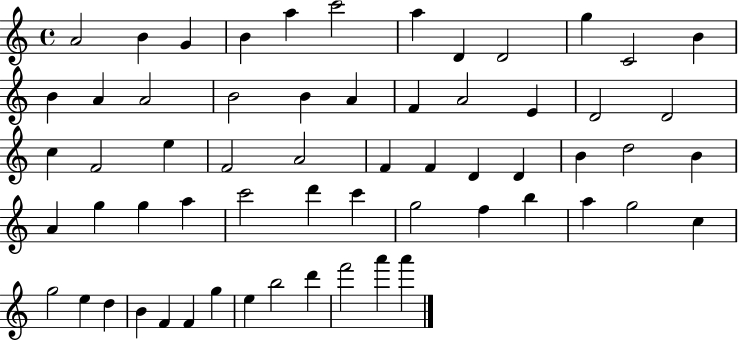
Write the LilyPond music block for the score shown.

{
  \clef treble
  \time 4/4
  \defaultTimeSignature
  \key c \major
  a'2 b'4 g'4 | b'4 a''4 c'''2 | a''4 d'4 d'2 | g''4 c'2 b'4 | \break b'4 a'4 a'2 | b'2 b'4 a'4 | f'4 a'2 e'4 | d'2 d'2 | \break c''4 f'2 e''4 | f'2 a'2 | f'4 f'4 d'4 d'4 | b'4 d''2 b'4 | \break a'4 g''4 g''4 a''4 | c'''2 d'''4 c'''4 | g''2 f''4 b''4 | a''4 g''2 c''4 | \break g''2 e''4 d''4 | b'4 f'4 f'4 g''4 | e''4 b''2 d'''4 | f'''2 a'''4 a'''4 | \break \bar "|."
}